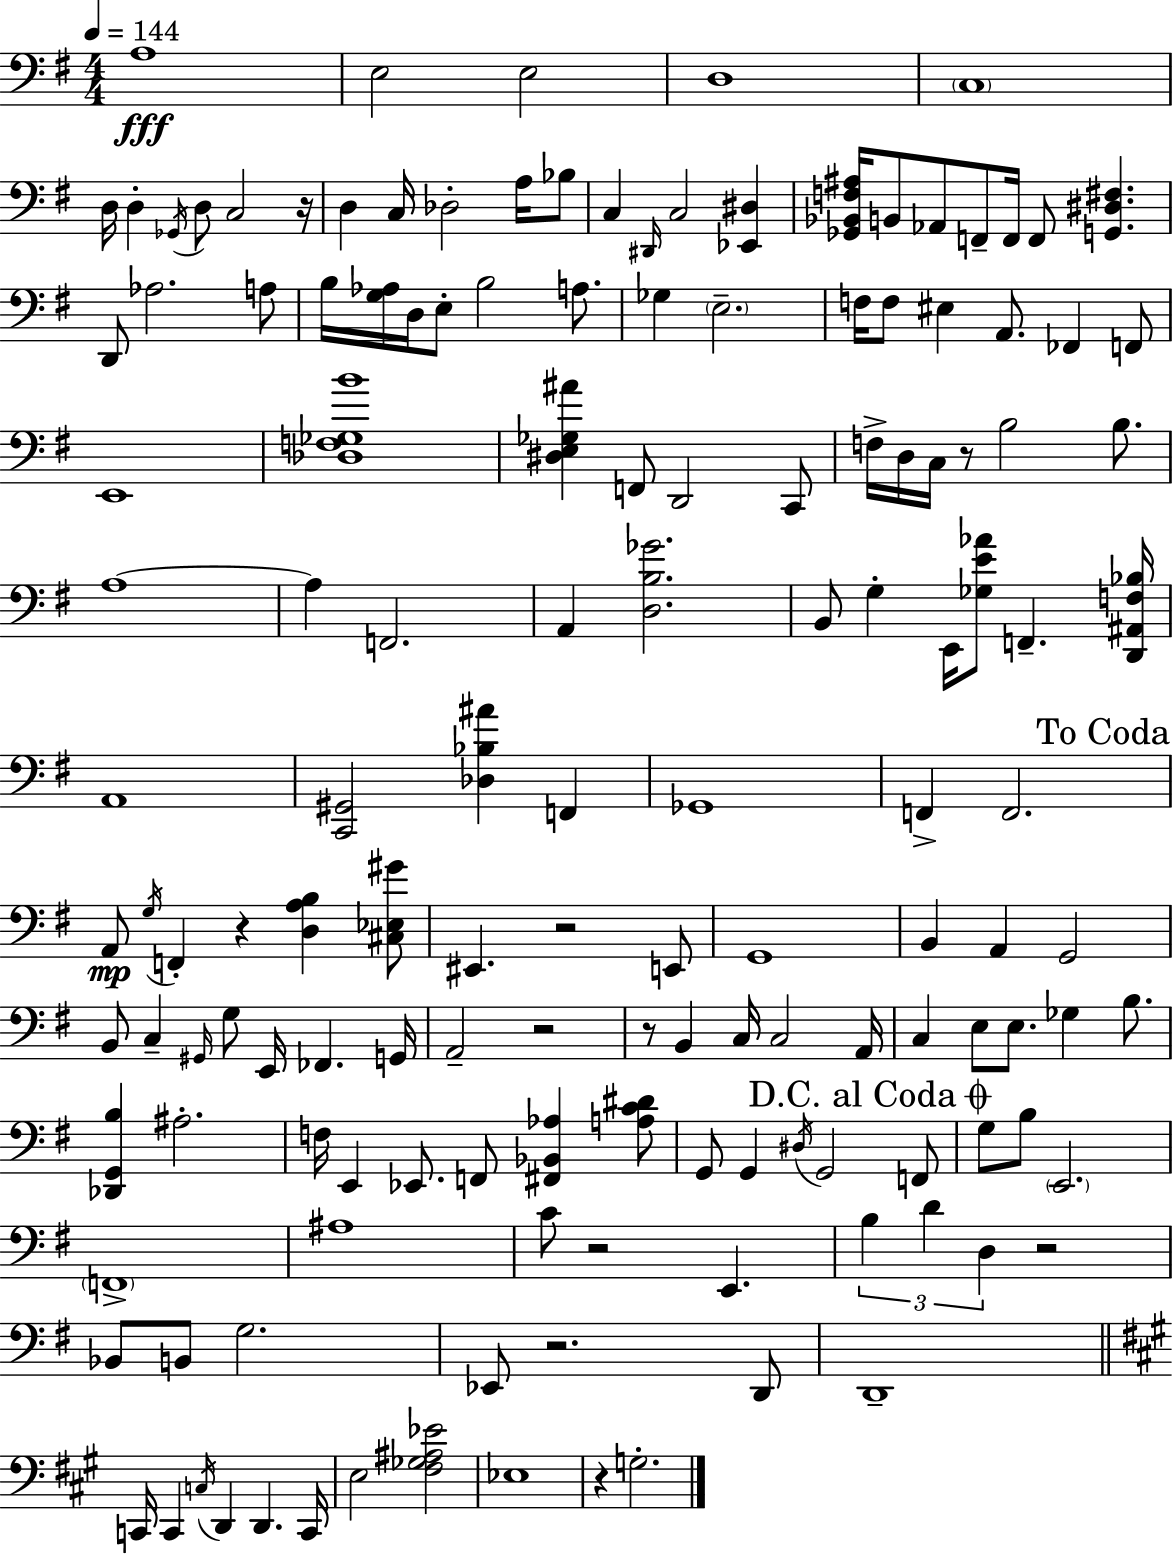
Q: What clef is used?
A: bass